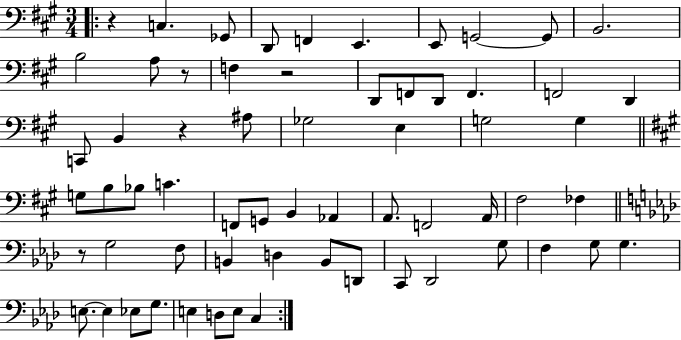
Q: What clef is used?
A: bass